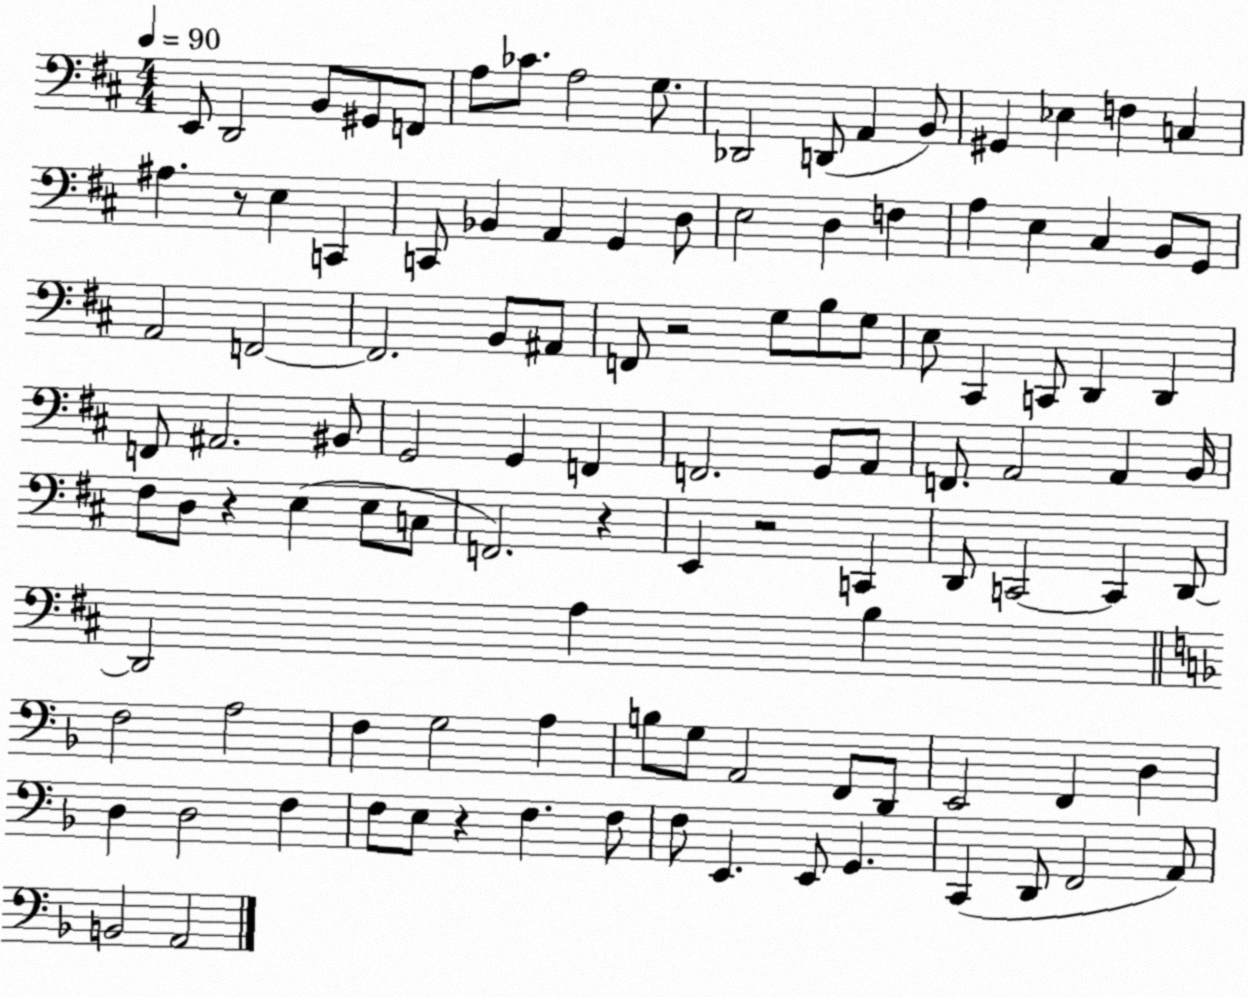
X:1
T:
M:4/4
L:1/8
Q:1/4=90
K:D clef=bass
E,, D,,4 B,, ^G,, =F,, | A, _C3/2 A,4 G,3/2 | _D,,4 (=D,, A,,2 B,,) | ^G,,2 _E,2 =F,2 =C,2 |
^A,3 z E,2 =C,,2 | =C,, _B,,2 A,,2 G,,2 D, | E,4 D,2 =F,2 | A,2 E,2 C,2 B,, G,, |
A,,4 =F,,4- | =F,,6 B,, ^A,, | =F,, z4 G, B, G, | E, C,,2 =C,, D,,2 D,,2 |
=F,, ^A,,6 ^B,, | G,,4 G,,2 =F,,2 | =F,,6 G,, A,, | =F,,3/2 A,,4 A,,2 B,,/2 |
F, D, z2 (E,2 E, =C, | =F,,6) z2 | E,,2 z4 =C,,2 | D,, =C,,4- =C,,2 D,,- |
D,,4 A,2 B,2 ||
K:F clef=bass
F,4 A,4 | F,2 G,4 A,2 | =B, G, A,,4 F,, D,, | E,,4 F,,2 D,2 |
D,2 D,4 F,2 | F, E, z2 F,3 F, | F, E,,3 E,, G,,3 | (C,,2 D,, F,,4 A,,) |
=B,,4 A,,4 |]